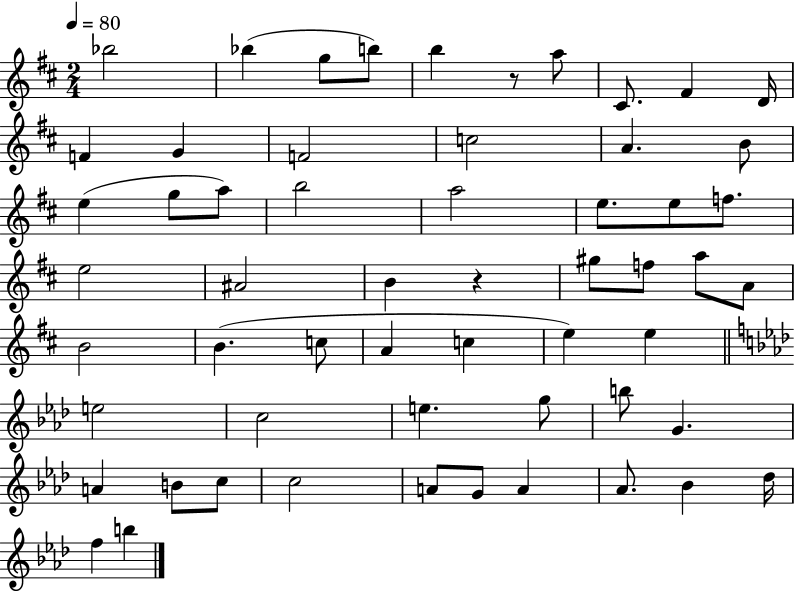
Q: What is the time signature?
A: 2/4